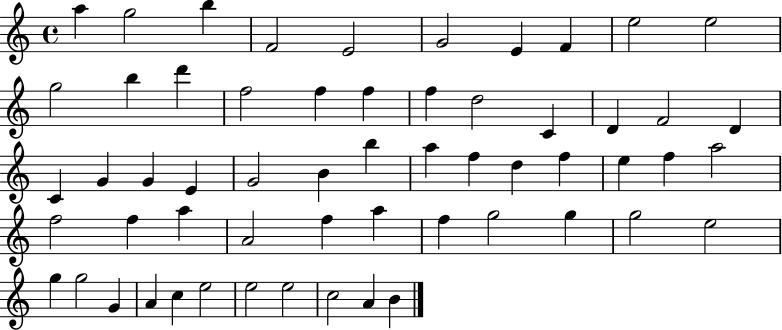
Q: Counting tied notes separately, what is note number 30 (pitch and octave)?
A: A5